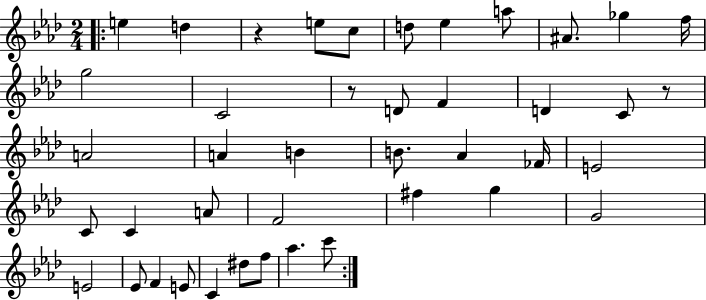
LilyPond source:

{
  \clef treble
  \numericTimeSignature
  \time 2/4
  \key aes \major
  \repeat volta 2 { \bar ".|:" e''4 d''4 | r4 e''8 c''8 | d''8 ees''4 a''8 | ais'8. ges''4 f''16 | \break g''2 | c'2 | r8 d'8 f'4 | d'4 c'8 r8 | \break a'2 | a'4 b'4 | b'8. aes'4 fes'16 | e'2 | \break c'8 c'4 a'8 | f'2 | fis''4 g''4 | g'2 | \break e'2 | ees'8 f'4 e'8 | c'4 dis''8 f''8 | aes''4. c'''8 | \break }
}